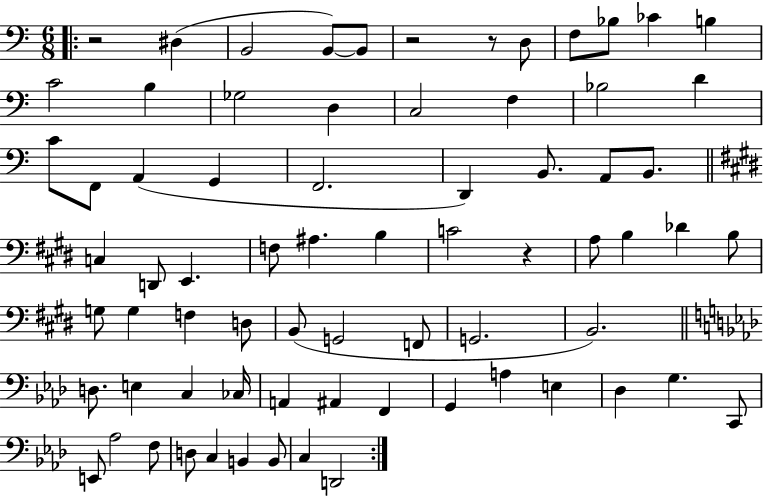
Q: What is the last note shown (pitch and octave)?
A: D2